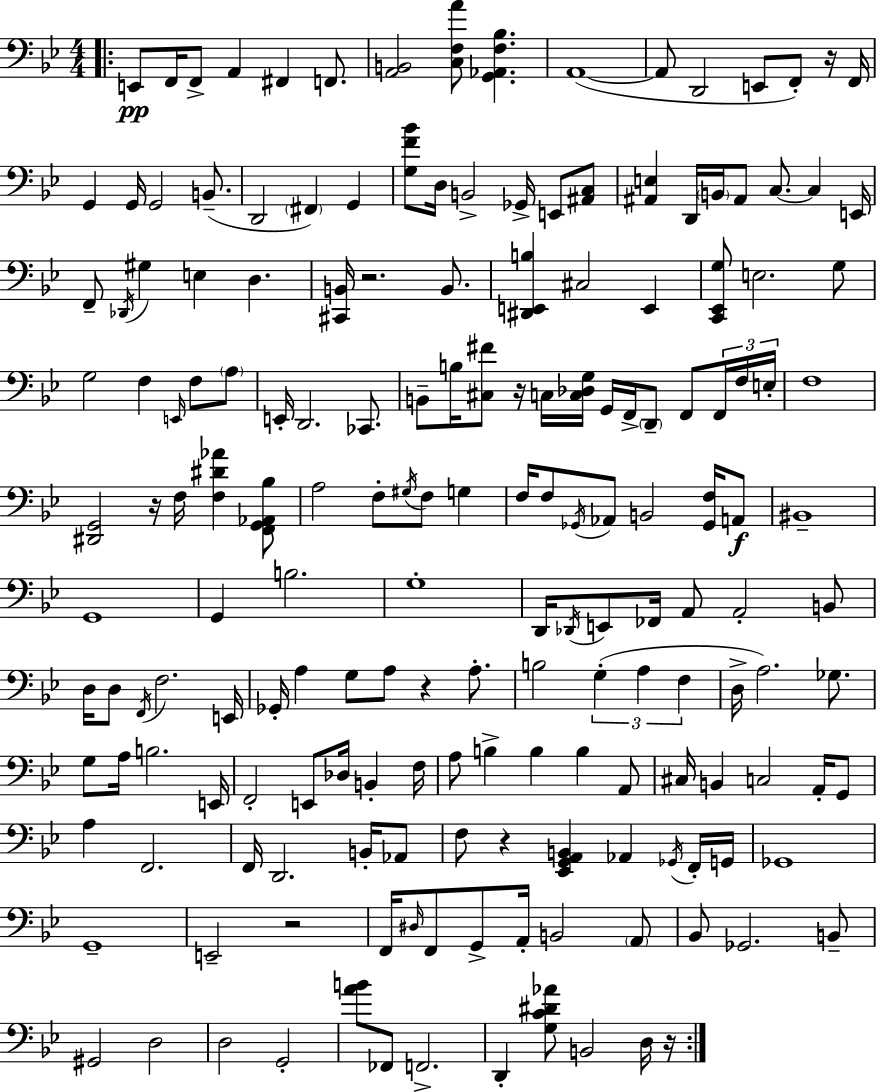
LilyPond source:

{
  \clef bass
  \numericTimeSignature
  \time 4/4
  \key bes \major
  \repeat volta 2 { \bar ".|:" e,8\pp f,16 f,8-> a,4 fis,4 f,8. | <a, b,>2 <c f a'>8 <g, aes, f bes>4. | a,1~( | a,8 d,2 e,8 f,8-.) r16 f,16 | \break g,4 g,16 g,2 b,8.--( | d,2 \parenthesize fis,4) g,4 | <g f' bes'>8 d16 b,2-> ges,16-> e,8 <ais, c>8 | <ais, e>4 d,16 \parenthesize b,16 ais,8 c8.~ c4 e,16 | \break f,8-- \acciaccatura { des,16 } gis4 e4 d4. | <cis, b,>16 r2. b,8. | <dis, e, b>4 cis2 e,4 | <c, ees, g>8 e2. g8 | \break g2 f4 \grace { e,16 } f8 \parenthesize a8 | e,16-. d,2. ces,8. | b,8-- b16 <cis fis'>8 r16 c16 <c des g>16 g,16 f,16-> \parenthesize d,8-- f,8 \tuplet 3/2 { f,16 f16 e16-. } | f1 | \break <dis, g,>2 r16 f16 <f dis' aes'>4 <f, g, aes, bes>8 | a2 f8-. \acciaccatura { gis16 } f8 g4 | f16 f8 \acciaccatura { ges,16 } aes,8 b,2 <ges, f>16 a,8\f | bis,1-- | \break g,1 | g,4 b2. | g1-. | d,16 \acciaccatura { des,16 } e,8 fes,16 a,8 a,2-. b,8 | \break d16 d8 \acciaccatura { f,16 } f2. e,16 | ges,16-. a4 g8 a8 r4 a8.-. | b2 \tuplet 3/2 { g4-.( a4 f4 } | d16-> a2.) ges8. | \break g8 a16 b2. e,16 | f,2-. e,8 des16 b,4-. f16 | a8 b4-> b4 b4 a,8 | cis16 b,4 c2 a,16-. g,8 | \break a4 f,2. | f,16 d,2. b,16-. aes,8 | f8 r4 <ees, g, a, b,>4 aes,4 \acciaccatura { ges,16 } f,16-. g,16 | ges,1 | \break g,1-- | e,2-- r2 | f,16 \grace { dis16 } f,8 g,8-> a,16-. b,2 \parenthesize a,8 | bes,8 ges,2. b,8-- | \break gis,2 d2 | d2 g,2-. | <a' b'>8 fes,8 f,2.-> | d,4-. <g c' dis' aes'>8 b,2 d16 r16 | \break }
}